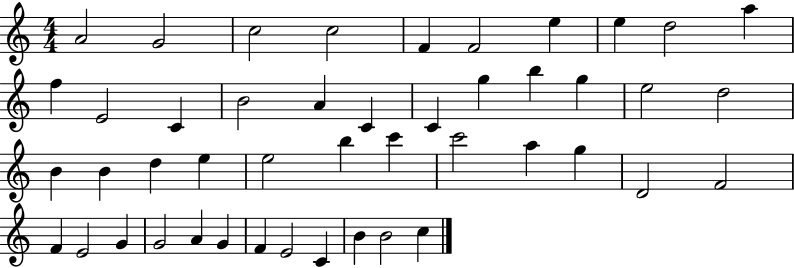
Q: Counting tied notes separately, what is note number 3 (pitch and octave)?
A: C5